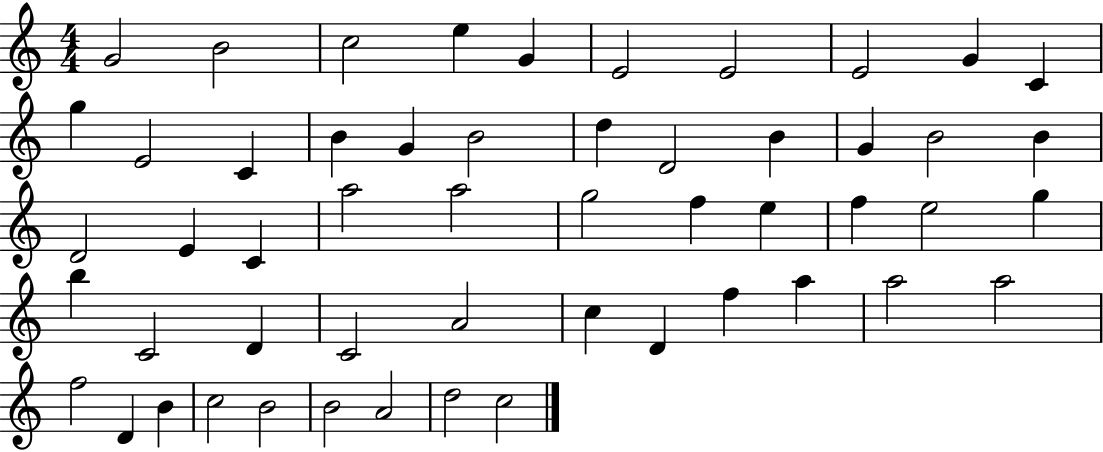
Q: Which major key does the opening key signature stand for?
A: C major